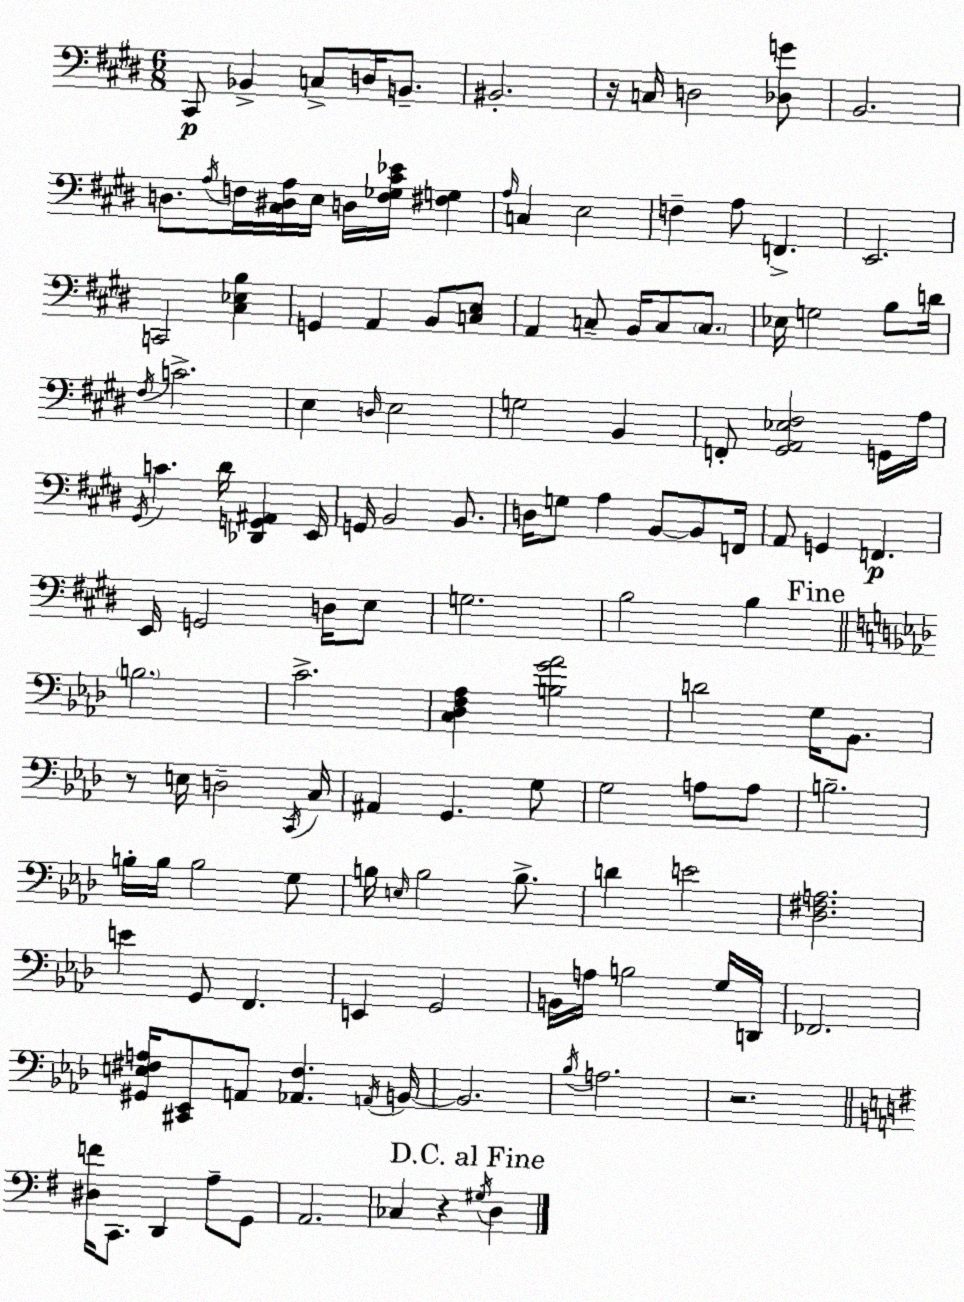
X:1
T:
M:6/8
L:1/8
K:E clef=bass
!p!C,, !accent!_B,,2 !accent!=C, =D,/2 !tenuto!=B,,3/2 | .^B,,6 | z/2 =C,/2 =D,4 [_D,=G] | B,,6 |
=D,3/2 {/A,/2} =F,/2 [C,^D,A,]/2 E,/2 =D,/2 [=F,_G,C_E]/2 [^F,=G,]2 | {A,/2} =C,2 E,4 | !tenuto!=F,2 A, !accent!=F,,3 | E,,6 |
=C,,4 [^C,_E,B,]2 | =G,,2 A,,2 B,, [=C,E,] | A,,2 !tenuto!=C, B,,/2 =C, =C,3/2 | _E,/2 =G,4 B, =D/2 |
{/F,/2} !accent!=C6 | E,2 {=D,/2} E,4 | =G,4 B,,2 | .=F,, [G,,A,,_E,^F,]4 =G,,/2 A,/2 |
{/G,,/2} =C3 D/2 [_D,,=G,,^A,,]2 E,,/2 | =G,,/2 B,,4 B,,3/2 | =D,/2 =G, A,2 B,,- B,, =F,,/2 | A,, =G,,2 !p!=F,,3 |
E,,/2 =G,,4 =D,/2 E, | =G,6 | B,4 B,2 "^Fine"||
K:Ab clef=bass
=B,6 | !accent!C6 | [C,D,F,A,]2 [=B,GA]4 | =D4 G,/2 B,,3/2 |
z =E,/2 !tenuto!=D,4 {/C,,/2} C,/2 | ^A,,2 G,,3 G, | G,4 =A, =A, | !tenuto!=B,6 |
.=B,/2 =B,/2 =B,4 G, | =B,/2 {=E,/2} =B,4 !accent!=B,3/2 | =D2 =E4 | [D,^F,=A,]6 |
=E2 G,, F,,3 | =E,,2 G,,4 | =B,,/2 =A,/2 =B,4 G,/2 =D,,/2 | _F,,6 |
[^G,,=E,^F,=A,]/2 [^C,,_E,,] =A,, [_A,,^F,]3 {/=A,,/2} =B,,/2- | =B,,6 | {/B,/2} =A,6 | z6 ||
K:G clef=bass
[^D,=F]/2 C,,3/2 =D,,2 !tenuto!A, G,, | A,,6 | _C,2 z2 {/^G,/2} D,2 "^D.C. al Fine"|]